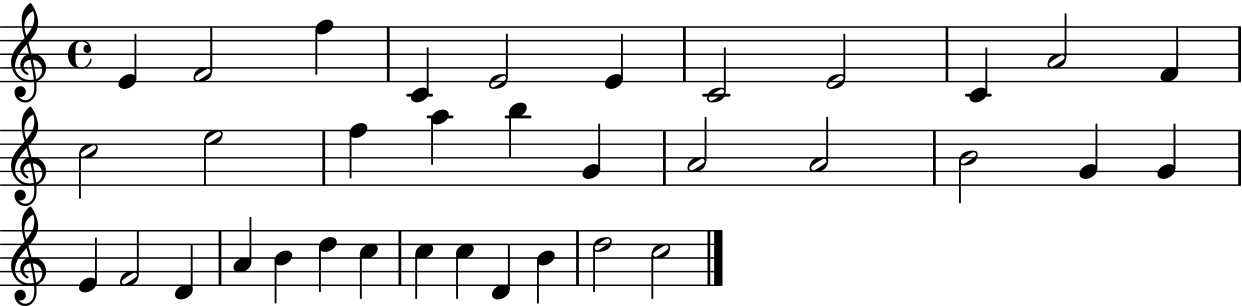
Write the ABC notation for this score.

X:1
T:
M:C
L:1/8
K:C
E2 F4 f2 | C2 E4 E2 | C4 E4 | C2 A4 F2 |
c4 e4 | f2 a2 b2 G2 | A4 A4 | B4 G2 G2 |
E2 F4 D2 | A2 B2 d2 c2 | c2 c2 D2 B2 | d4 c4 |]